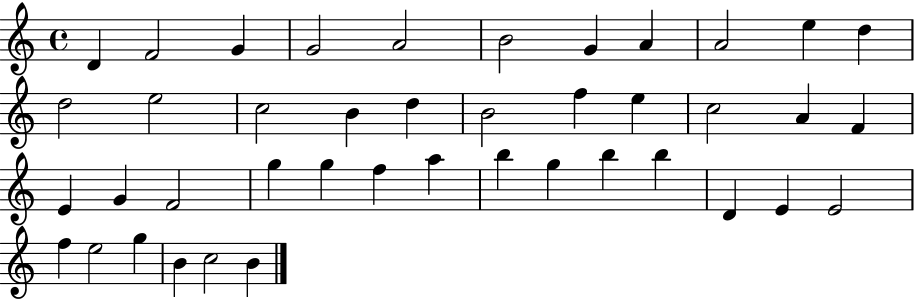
{
  \clef treble
  \time 4/4
  \defaultTimeSignature
  \key c \major
  d'4 f'2 g'4 | g'2 a'2 | b'2 g'4 a'4 | a'2 e''4 d''4 | \break d''2 e''2 | c''2 b'4 d''4 | b'2 f''4 e''4 | c''2 a'4 f'4 | \break e'4 g'4 f'2 | g''4 g''4 f''4 a''4 | b''4 g''4 b''4 b''4 | d'4 e'4 e'2 | \break f''4 e''2 g''4 | b'4 c''2 b'4 | \bar "|."
}